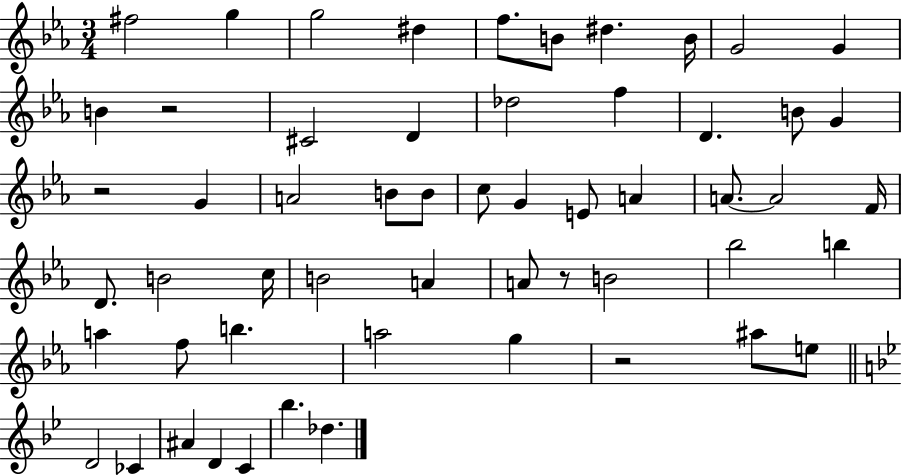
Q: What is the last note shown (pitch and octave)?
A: Db5